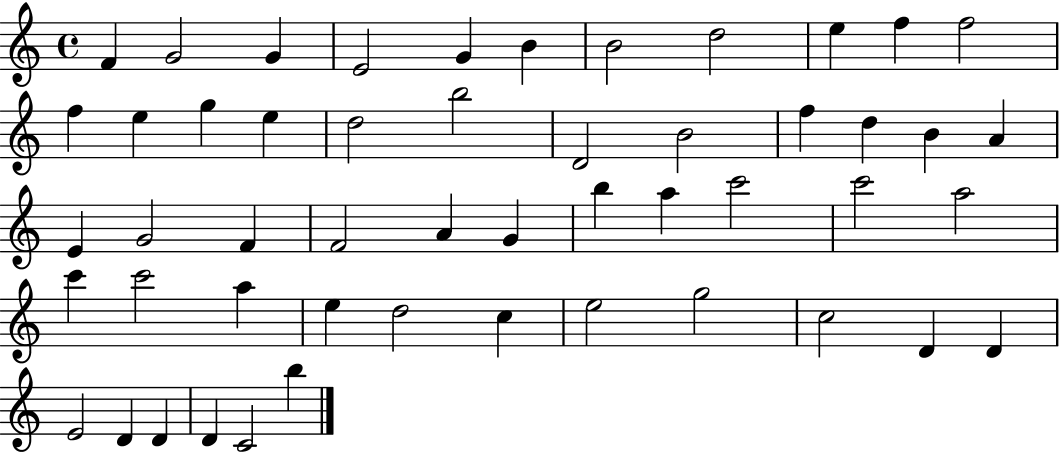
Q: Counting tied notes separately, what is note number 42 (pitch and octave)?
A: G5